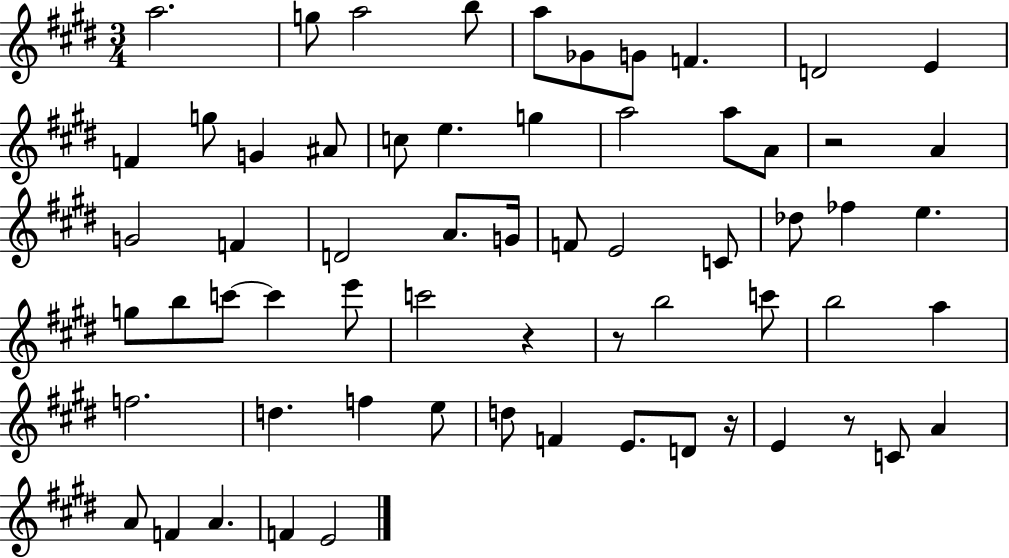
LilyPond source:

{
  \clef treble
  \numericTimeSignature
  \time 3/4
  \key e \major
  a''2. | g''8 a''2 b''8 | a''8 ges'8 g'8 f'4. | d'2 e'4 | \break f'4 g''8 g'4 ais'8 | c''8 e''4. g''4 | a''2 a''8 a'8 | r2 a'4 | \break g'2 f'4 | d'2 a'8. g'16 | f'8 e'2 c'8 | des''8 fes''4 e''4. | \break g''8 b''8 c'''8~ c'''4 e'''8 | c'''2 r4 | r8 b''2 c'''8 | b''2 a''4 | \break f''2. | d''4. f''4 e''8 | d''8 f'4 e'8. d'8 r16 | e'4 r8 c'8 a'4 | \break a'8 f'4 a'4. | f'4 e'2 | \bar "|."
}